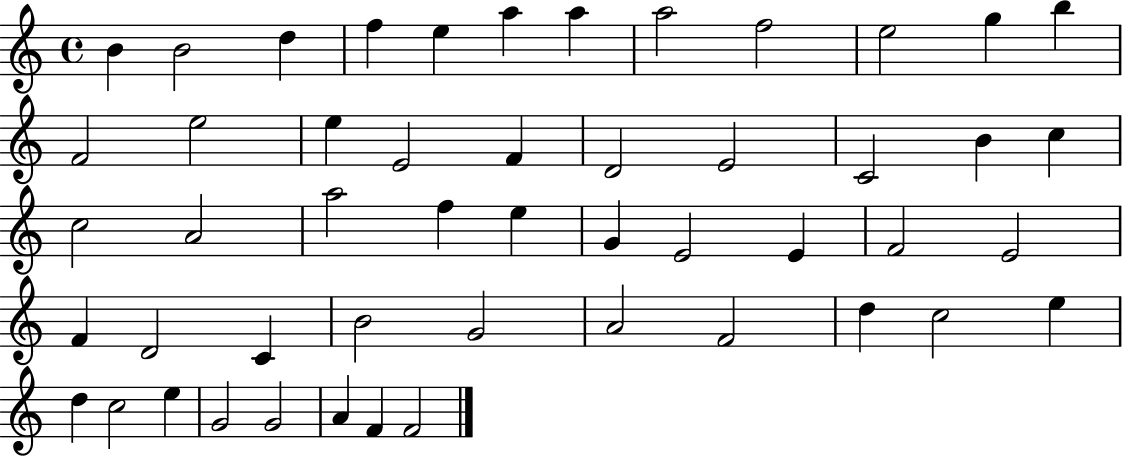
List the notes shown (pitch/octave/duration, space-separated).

B4/q B4/h D5/q F5/q E5/q A5/q A5/q A5/h F5/h E5/h G5/q B5/q F4/h E5/h E5/q E4/h F4/q D4/h E4/h C4/h B4/q C5/q C5/h A4/h A5/h F5/q E5/q G4/q E4/h E4/q F4/h E4/h F4/q D4/h C4/q B4/h G4/h A4/h F4/h D5/q C5/h E5/q D5/q C5/h E5/q G4/h G4/h A4/q F4/q F4/h